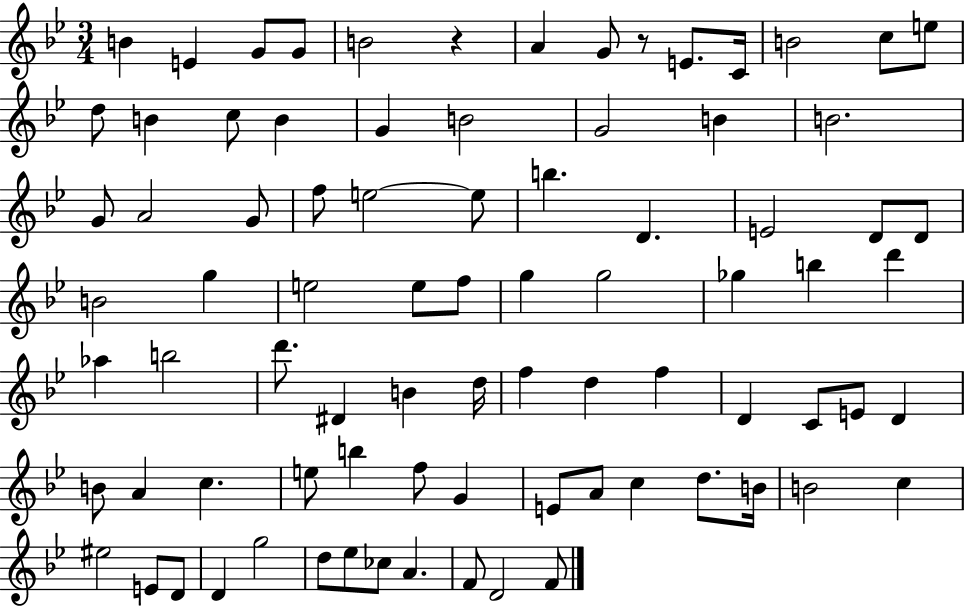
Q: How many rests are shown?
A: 2